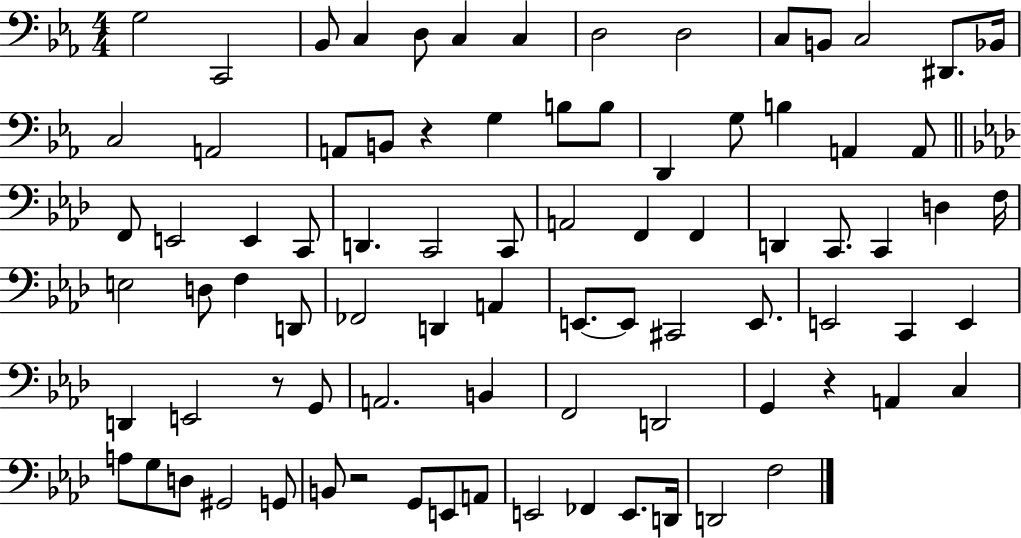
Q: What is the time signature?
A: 4/4